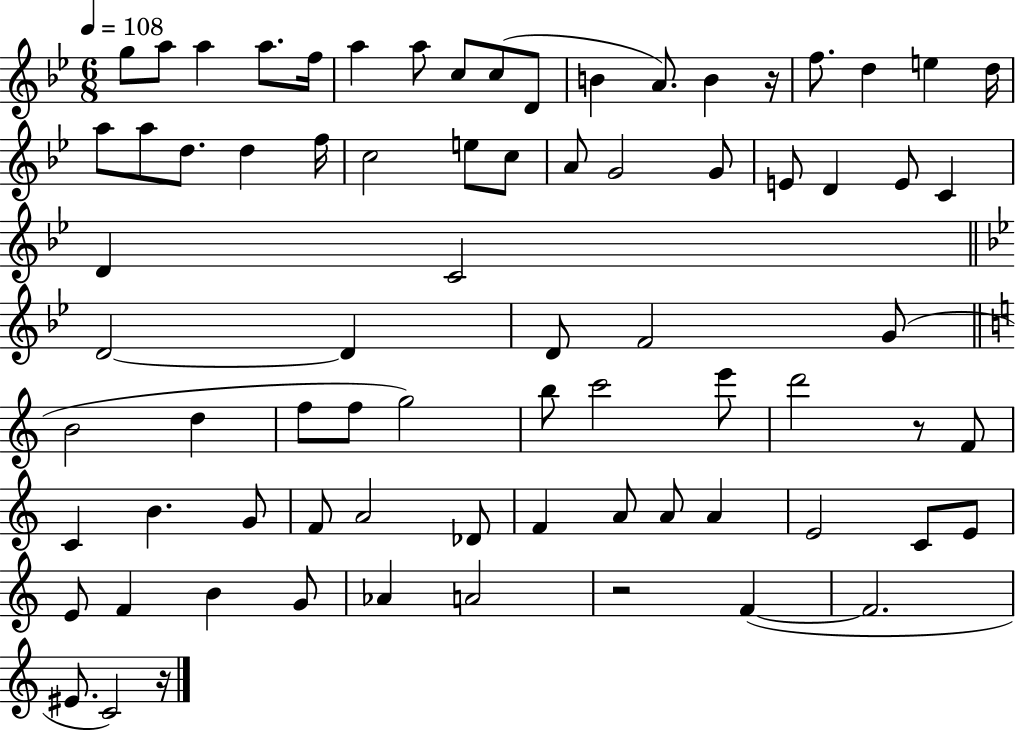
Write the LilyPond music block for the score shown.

{
  \clef treble
  \numericTimeSignature
  \time 6/8
  \key bes \major
  \tempo 4 = 108
  g''8 a''8 a''4 a''8. f''16 | a''4 a''8 c''8 c''8( d'8 | b'4 a'8.) b'4 r16 | f''8. d''4 e''4 d''16 | \break a''8 a''8 d''8. d''4 f''16 | c''2 e''8 c''8 | a'8 g'2 g'8 | e'8 d'4 e'8 c'4 | \break d'4 c'2 | \bar "||" \break \key bes \major d'2~ d'4 | d'8 f'2 g'8( | \bar "||" \break \key a \minor b'2 d''4 | f''8 f''8 g''2) | b''8 c'''2 e'''8 | d'''2 r8 f'8 | \break c'4 b'4. g'8 | f'8 a'2 des'8 | f'4 a'8 a'8 a'4 | e'2 c'8 e'8 | \break e'8 f'4 b'4 g'8 | aes'4 a'2 | r2 f'4~( | f'2. | \break eis'8. c'2) r16 | \bar "|."
}